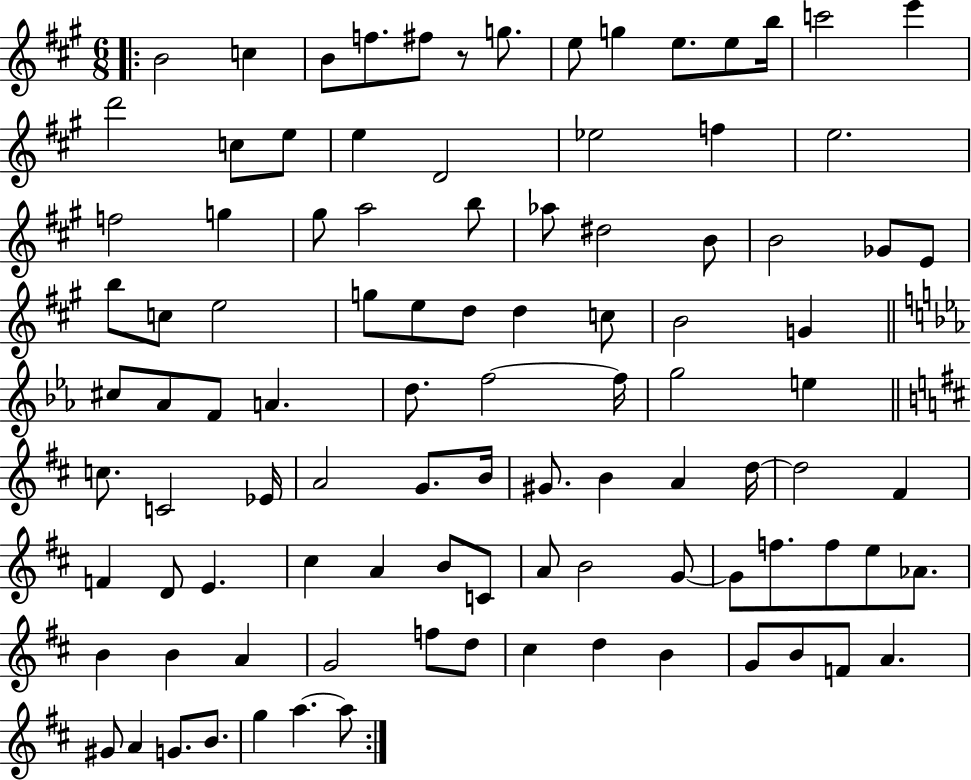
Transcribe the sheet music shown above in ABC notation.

X:1
T:
M:6/8
L:1/8
K:A
|: B4 =c2 | B =f3/2 ^f z =g3/2 | e =g2 e3/2 e b/2 | =c'4 e'2 |
d'4 =c e | e2 D4 | _e4 =f2 | e6 |
=f4 =g2 | g a4 b | _a ^d4 B | B4 _G E |
b =c e4 | =g e d d2 =c | B4 =G2 ||
K:Cm
^c A F =A3 | d3/2 f4- f/2 | g4 =e2 ||
K:Bm
=c3/2 =C4 _E/2 | A4 G3/2 B/2 | ^G3/2 B2 A2 d/2- | d4 F2 |
=F2 D E3 | c2 A2 B =C | A B4 G- | G =f3/2 =f e _A3/2 |
B2 B2 A2 | G4 =f d | c2 d2 B2 | G B =F A3 |
^G A2 =G3/2 B3/2 | g2 a3- a :|